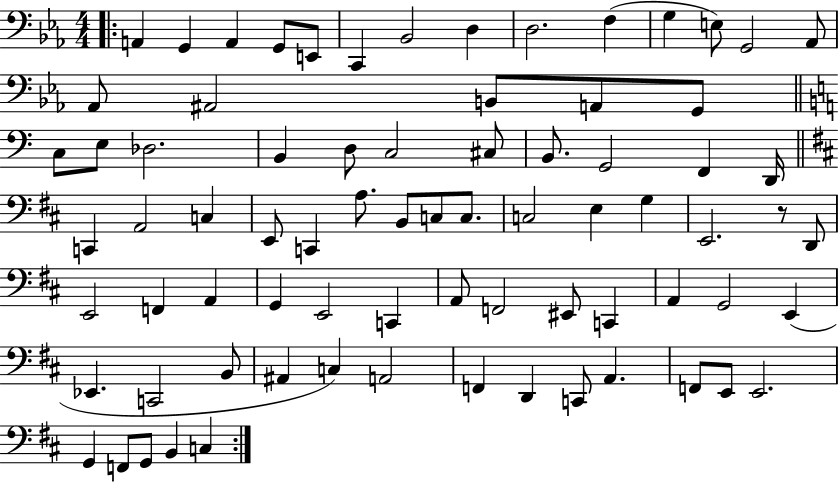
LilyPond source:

{
  \clef bass
  \numericTimeSignature
  \time 4/4
  \key ees \major
  \repeat volta 2 { \bar ".|:" a,4 g,4 a,4 g,8 e,8 | c,4 bes,2 d4 | d2. f4( | g4 e8) g,2 aes,8 | \break aes,8 ais,2 b,8 a,8 g,8 | \bar "||" \break \key a \minor c8 e8 des2. | b,4 d8 c2 cis8 | b,8. g,2 f,4 d,16 | \bar "||" \break \key b \minor c,4 a,2 c4 | e,8 c,4 a8. b,8 c8 c8. | c2 e4 g4 | e,2. r8 d,8 | \break e,2 f,4 a,4 | g,4 e,2 c,4 | a,8 f,2 eis,8 c,4 | a,4 g,2 e,4( | \break ees,4. c,2 b,8 | ais,4 c4) a,2 | f,4 d,4 c,8 a,4. | f,8 e,8 e,2. | \break g,4 f,8 g,8 b,4 c4 | }
}